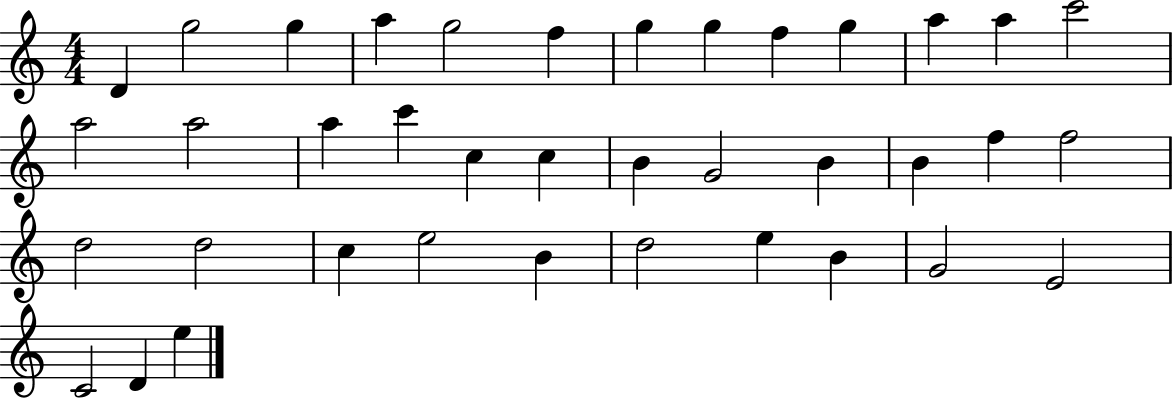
{
  \clef treble
  \numericTimeSignature
  \time 4/4
  \key c \major
  d'4 g''2 g''4 | a''4 g''2 f''4 | g''4 g''4 f''4 g''4 | a''4 a''4 c'''2 | \break a''2 a''2 | a''4 c'''4 c''4 c''4 | b'4 g'2 b'4 | b'4 f''4 f''2 | \break d''2 d''2 | c''4 e''2 b'4 | d''2 e''4 b'4 | g'2 e'2 | \break c'2 d'4 e''4 | \bar "|."
}